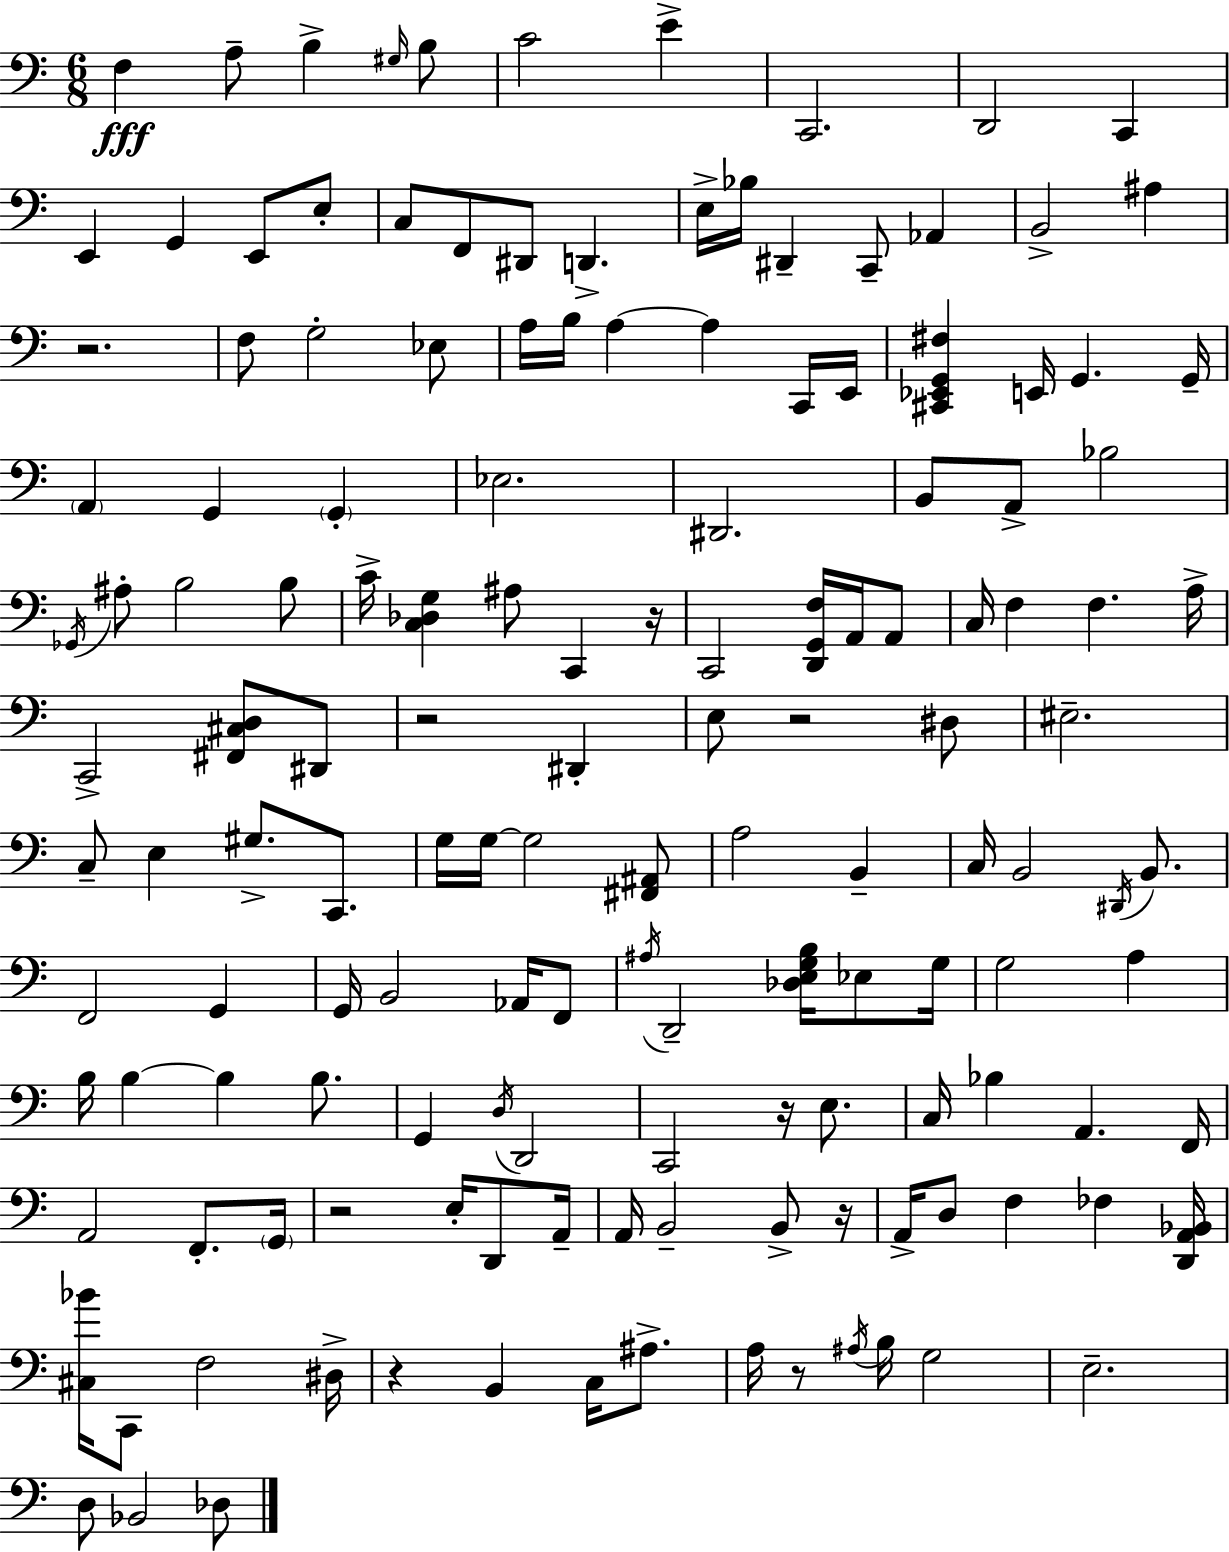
F3/q A3/e B3/q {G#3/s} B3/e C4/h E4/q C2/h. D2/h C2/q E2/q G2/q E2/e E3/e C3/e F2/e D#2/e D2/q. E3/s Bb3/s D#2/q C2/e Ab2/q B2/h A#3/q R/h. F3/e G3/h Eb3/e A3/s B3/s A3/q A3/q C2/s E2/s [C#2,Eb2,G2,F#3]/q E2/s G2/q. G2/s A2/q G2/q G2/q Eb3/h. D#2/h. B2/e A2/e Bb3/h {Gb2/s} A#3/e B3/h B3/e C4/s [C3,Db3,G3]/q A#3/e C2/q R/s C2/h [D2,G2,F3]/s A2/s A2/e C3/s F3/q F3/q. A3/s C2/h [F#2,C#3,D3]/e D#2/e R/h D#2/q E3/e R/h D#3/e E#3/h. C3/e E3/q G#3/e. C2/e. G3/s G3/s G3/h [F#2,A#2]/e A3/h B2/q C3/s B2/h {D#2/s} B2/e. F2/h G2/q G2/s B2/h Ab2/s F2/e {A#3/s} D2/h [Db3,E3,G3,B3]/s Eb3/e G3/s G3/h A3/q B3/s B3/q B3/q B3/e. G2/q {D3/s} D2/h C2/h R/s E3/e. C3/s Bb3/q A2/q. F2/s A2/h F2/e. G2/s R/h E3/s D2/e A2/s A2/s B2/h B2/e R/s A2/s D3/e F3/q Fb3/q [D2,A2,Bb2]/s [C#3,Bb4]/s C2/e F3/h D#3/s R/q B2/q C3/s A#3/e. A3/s R/e {A#3/s} B3/s G3/h E3/h. D3/e Bb2/h Db3/e